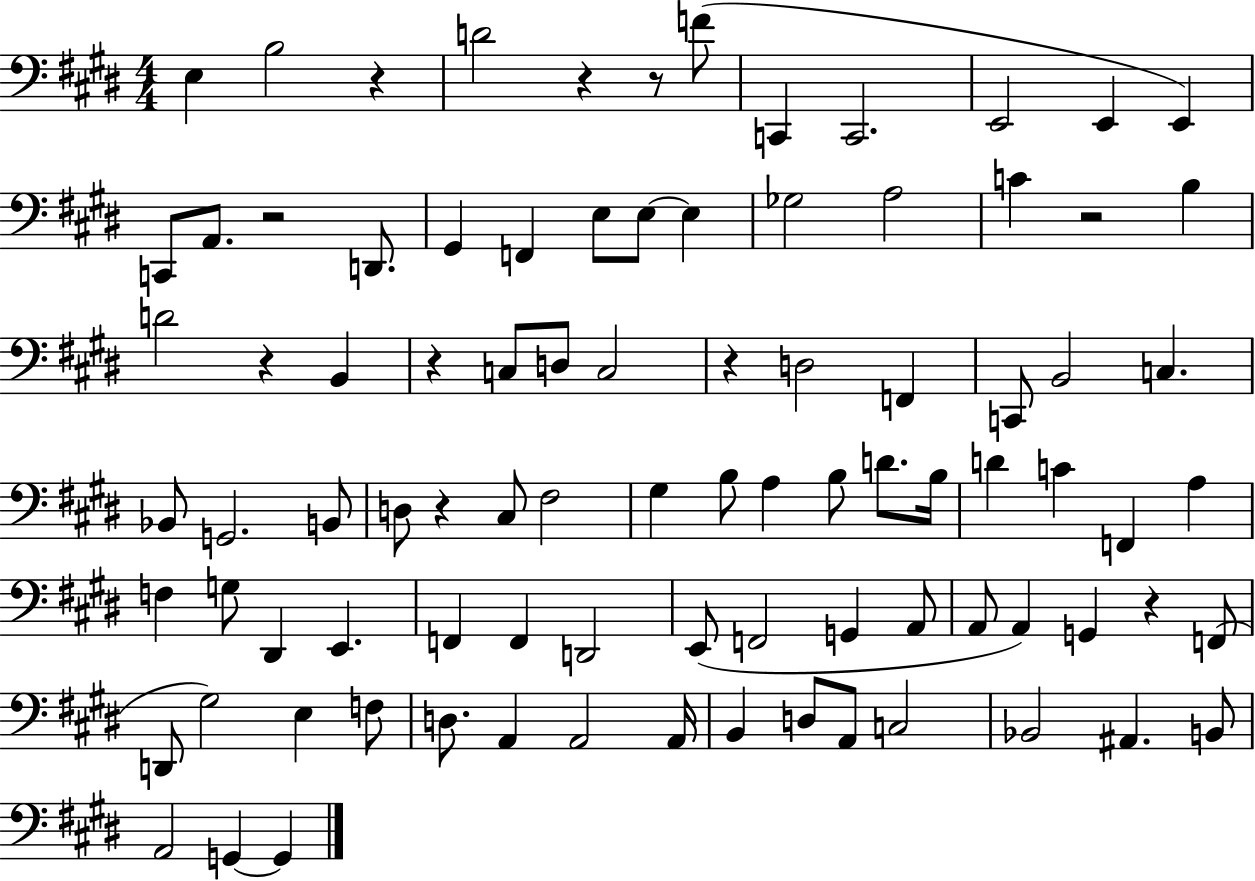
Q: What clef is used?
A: bass